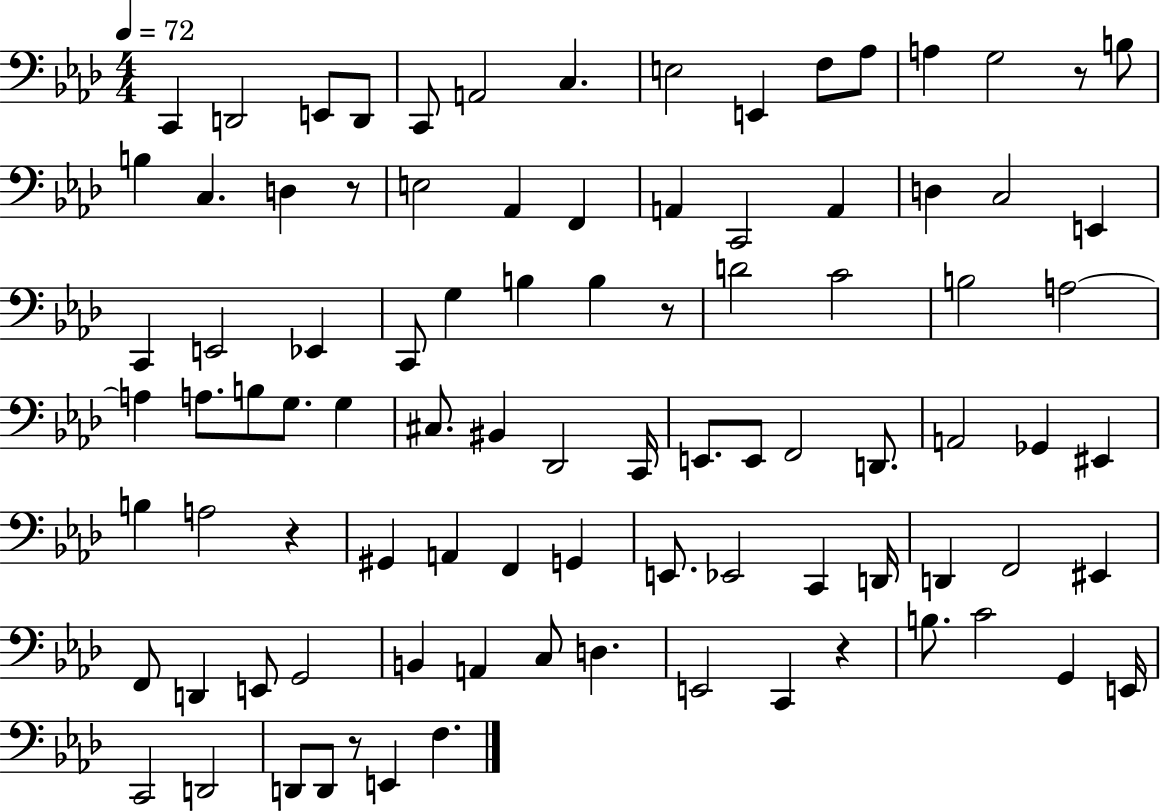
{
  \clef bass
  \numericTimeSignature
  \time 4/4
  \key aes \major
  \tempo 4 = 72
  c,4 d,2 e,8 d,8 | c,8 a,2 c4. | e2 e,4 f8 aes8 | a4 g2 r8 b8 | \break b4 c4. d4 r8 | e2 aes,4 f,4 | a,4 c,2 a,4 | d4 c2 e,4 | \break c,4 e,2 ees,4 | c,8 g4 b4 b4 r8 | d'2 c'2 | b2 a2~ | \break a4 a8. b8 g8. g4 | cis8. bis,4 des,2 c,16 | e,8. e,8 f,2 d,8. | a,2 ges,4 eis,4 | \break b4 a2 r4 | gis,4 a,4 f,4 g,4 | e,8. ees,2 c,4 d,16 | d,4 f,2 eis,4 | \break f,8 d,4 e,8 g,2 | b,4 a,4 c8 d4. | e,2 c,4 r4 | b8. c'2 g,4 e,16 | \break c,2 d,2 | d,8 d,8 r8 e,4 f4. | \bar "|."
}